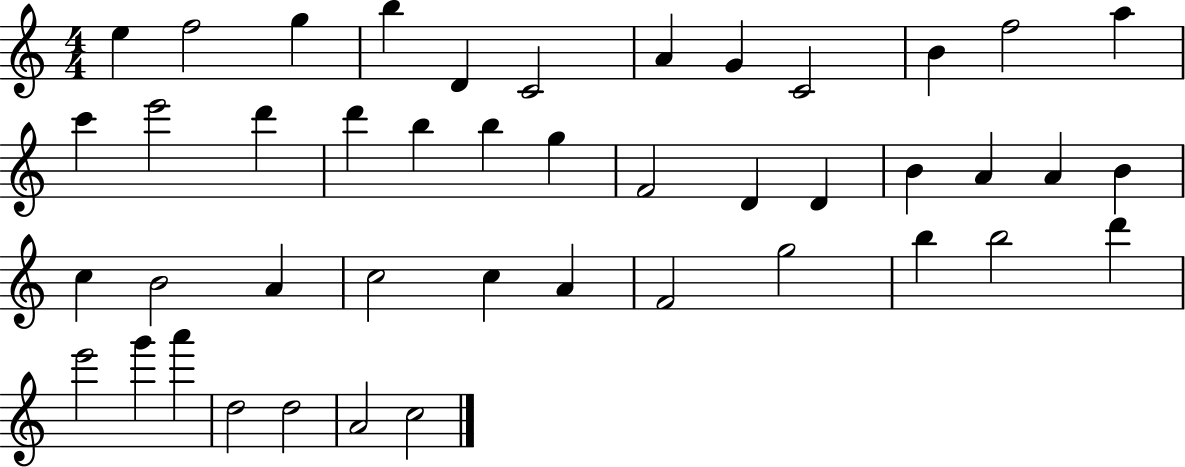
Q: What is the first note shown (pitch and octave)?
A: E5